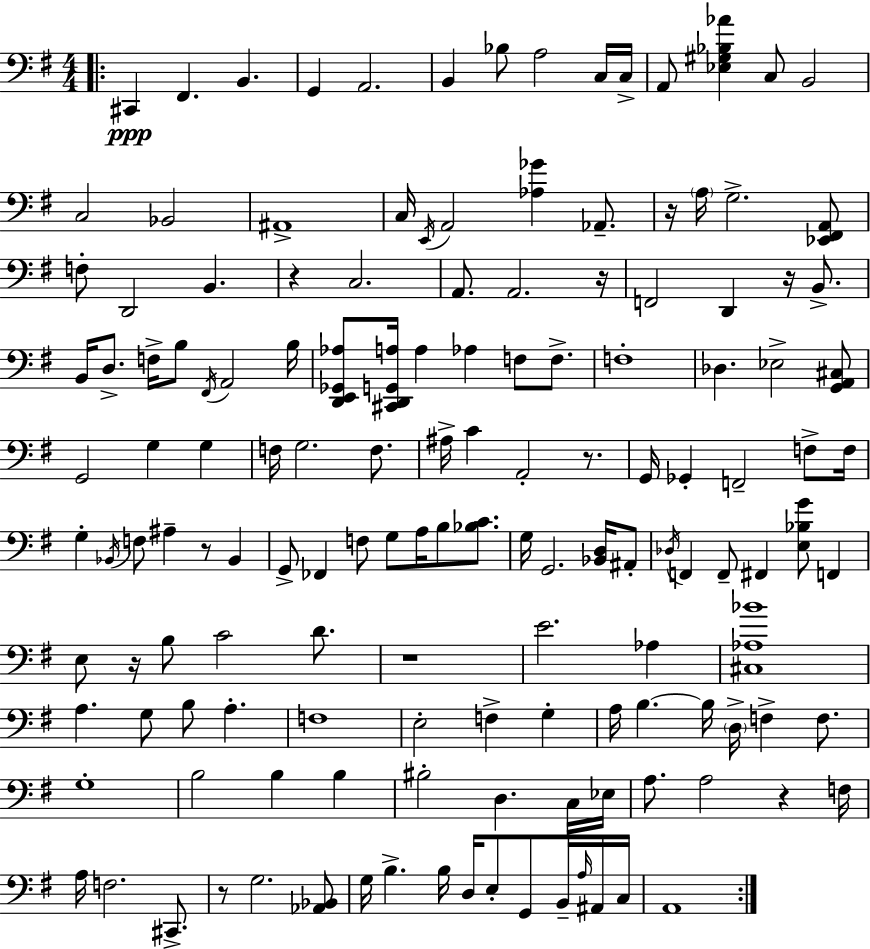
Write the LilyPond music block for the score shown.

{
  \clef bass
  \numericTimeSignature
  \time 4/4
  \key e \minor
  \repeat volta 2 { \bar ".|:" cis,4\ppp fis,4. b,4. | g,4 a,2. | b,4 bes8 a2 c16 c16-> | a,8 <ees gis bes aes'>4 c8 b,2 | \break c2 bes,2 | ais,1-> | c16 \acciaccatura { e,16 } a,2 <aes ges'>4 aes,8.-- | r16 \parenthesize a16 g2.-> <ees, fis, a,>8 | \break f8-. d,2 b,4. | r4 c2. | a,8. a,2. r16 | f,2 d,4 r16 b,8.-> | \break b,16 d8.-> f16-> b8 \acciaccatura { fis,16 } a,2 b16 | <d, e, ges, aes>8 <cis, d, g, a>16 a4 aes4 f8 f8.-> | f1-. | des4. ees2-> <g, a, cis>8 | \break g,2 g4 g4 | f16 g2. f8. | ais16-> c'4 a,2-. r8. | g,16 ges,4-. f,2-- f8-> f16 | \break g4-. \acciaccatura { bes,16 } f8 ais4-- r8 bes,4 | g,8-> fes,4 f8 g8 a16 b8 <bes c'>8. | g16 g,2. <bes, d>16 ais,8-. | \acciaccatura { des16 } f,4 f,8-- fis,4 <e bes g'>8 f,4 | \break e8 r16 b8 c'2 d'8. | r1 | e'2. aes4 | <cis aes bes'>1 | \break a4. g8 b8 a4.-. | f1 | e2-. f4-> g4-. | a16 b4.~ b16 \parenthesize d16-> f4-> f8. | \break g1-. | b2 b4 b4 | bis2-. d4. c16 ees16 | a8. a2 r4 f16 | \break a16 f2. cis,8.-> | r8 g2. <aes, bes,>8 | g16 b4.-> b16 d16 e8-. g,8 b,16-- \grace { a16 } ais,16 c16 | a,1 | \break }
}